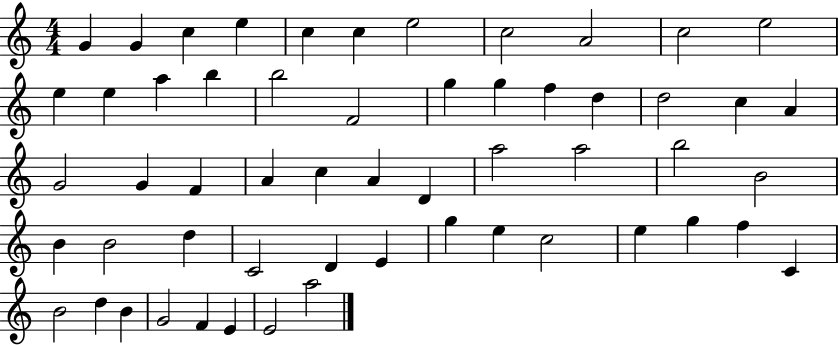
G4/q G4/q C5/q E5/q C5/q C5/q E5/h C5/h A4/h C5/h E5/h E5/q E5/q A5/q B5/q B5/h F4/h G5/q G5/q F5/q D5/q D5/h C5/q A4/q G4/h G4/q F4/q A4/q C5/q A4/q D4/q A5/h A5/h B5/h B4/h B4/q B4/h D5/q C4/h D4/q E4/q G5/q E5/q C5/h E5/q G5/q F5/q C4/q B4/h D5/q B4/q G4/h F4/q E4/q E4/h A5/h